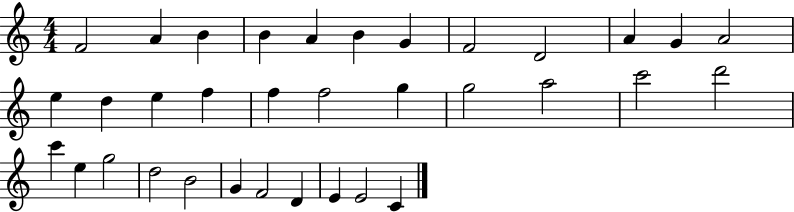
F4/h A4/q B4/q B4/q A4/q B4/q G4/q F4/h D4/h A4/q G4/q A4/h E5/q D5/q E5/q F5/q F5/q F5/h G5/q G5/h A5/h C6/h D6/h C6/q E5/q G5/h D5/h B4/h G4/q F4/h D4/q E4/q E4/h C4/q